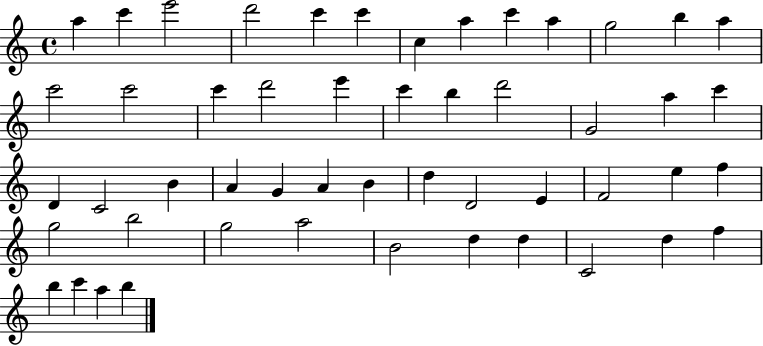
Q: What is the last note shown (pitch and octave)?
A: B5